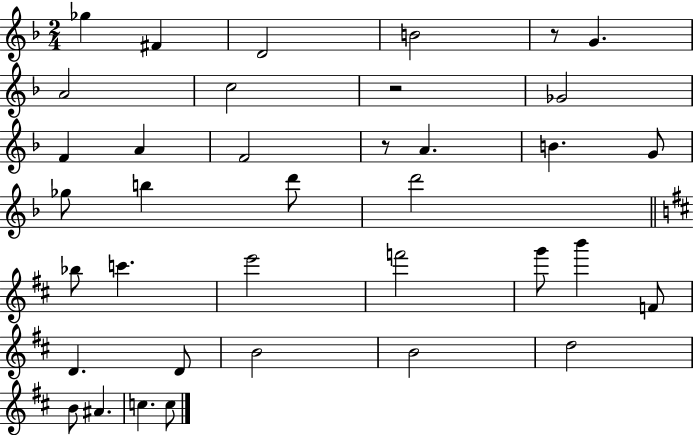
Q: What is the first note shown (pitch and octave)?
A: Gb5